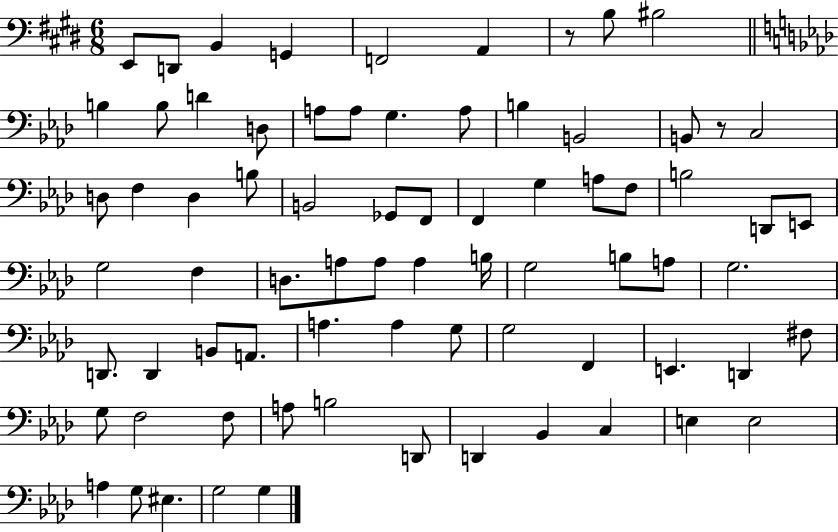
E2/e D2/e B2/q G2/q F2/h A2/q R/e B3/e B#3/h B3/q B3/e D4/q D3/e A3/e A3/e G3/q. A3/e B3/q B2/h B2/e R/e C3/h D3/e F3/q D3/q B3/e B2/h Gb2/e F2/e F2/q G3/q A3/e F3/e B3/h D2/e E2/e G3/h F3/q D3/e. A3/e A3/e A3/q B3/s G3/h B3/e A3/e G3/h. D2/e. D2/q B2/e A2/e. A3/q. A3/q G3/e G3/h F2/q E2/q. D2/q F#3/e G3/e F3/h F3/e A3/e B3/h D2/e D2/q Bb2/q C3/q E3/q E3/h A3/q G3/e E#3/q. G3/h G3/q